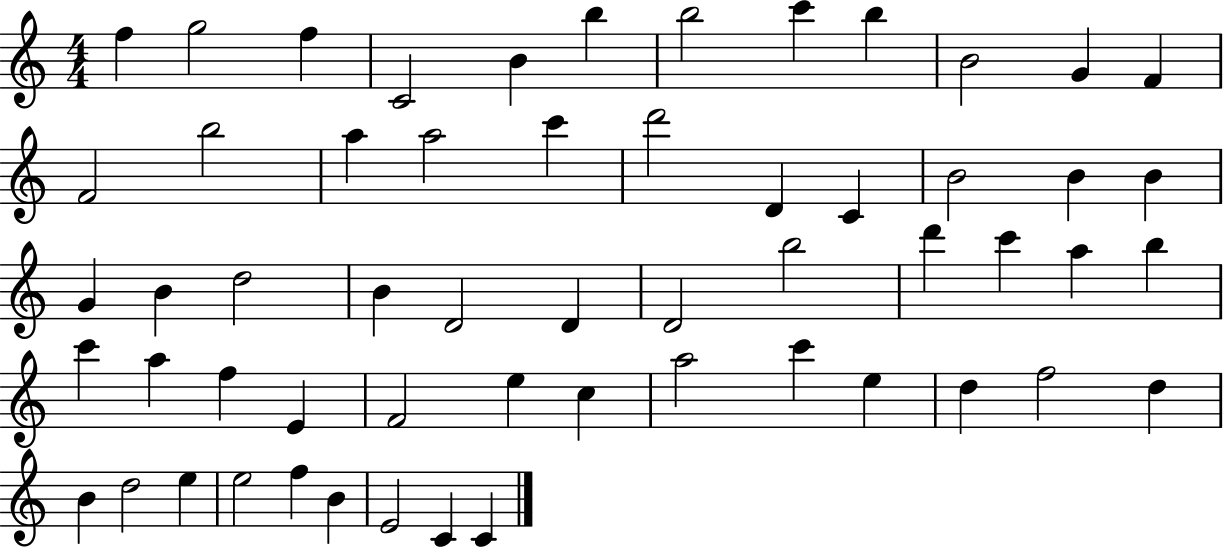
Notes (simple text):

F5/q G5/h F5/q C4/h B4/q B5/q B5/h C6/q B5/q B4/h G4/q F4/q F4/h B5/h A5/q A5/h C6/q D6/h D4/q C4/q B4/h B4/q B4/q G4/q B4/q D5/h B4/q D4/h D4/q D4/h B5/h D6/q C6/q A5/q B5/q C6/q A5/q F5/q E4/q F4/h E5/q C5/q A5/h C6/q E5/q D5/q F5/h D5/q B4/q D5/h E5/q E5/h F5/q B4/q E4/h C4/q C4/q